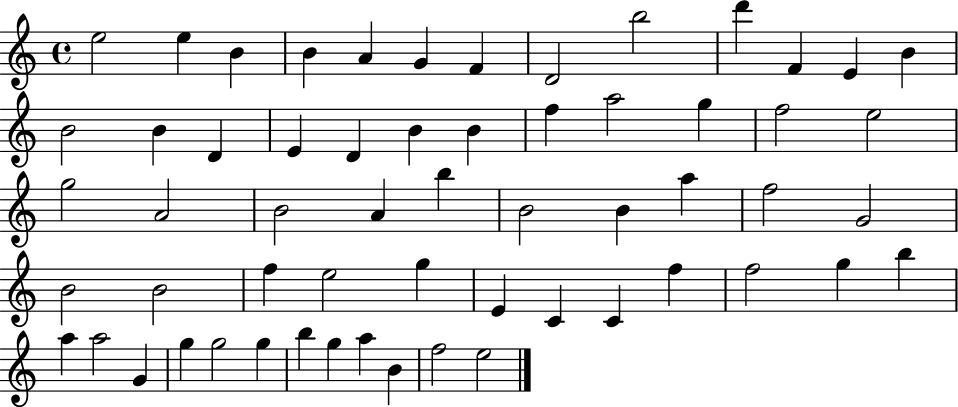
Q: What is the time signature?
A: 4/4